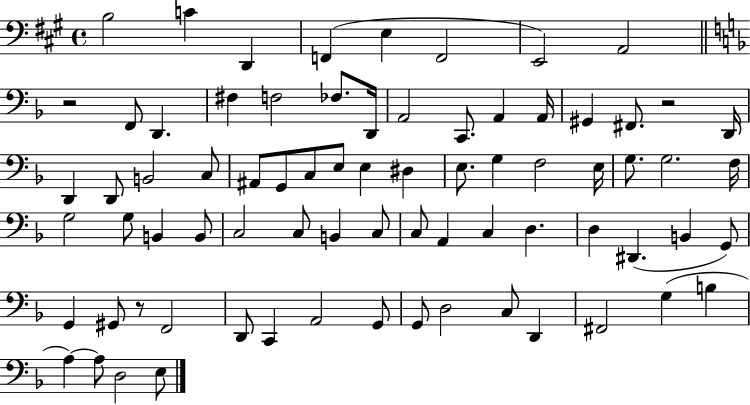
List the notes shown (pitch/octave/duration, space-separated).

B3/h C4/q D2/q F2/q E3/q F2/h E2/h A2/h R/h F2/e D2/q. F#3/q F3/h Fb3/e. D2/s A2/h C2/e. A2/q A2/s G#2/q F#2/e. R/h D2/s D2/q D2/e B2/h C3/e A#2/e G2/e C3/e E3/e E3/q D#3/q E3/e. G3/q F3/h E3/s G3/e. G3/h. F3/s G3/h G3/e B2/q B2/e C3/h C3/e B2/q C3/e C3/e A2/q C3/q D3/q. D3/q D#2/q. B2/q G2/e G2/q G#2/e R/e F2/h D2/e C2/q A2/h G2/e G2/e D3/h C3/e D2/q F#2/h G3/q B3/q A3/q A3/e D3/h E3/e